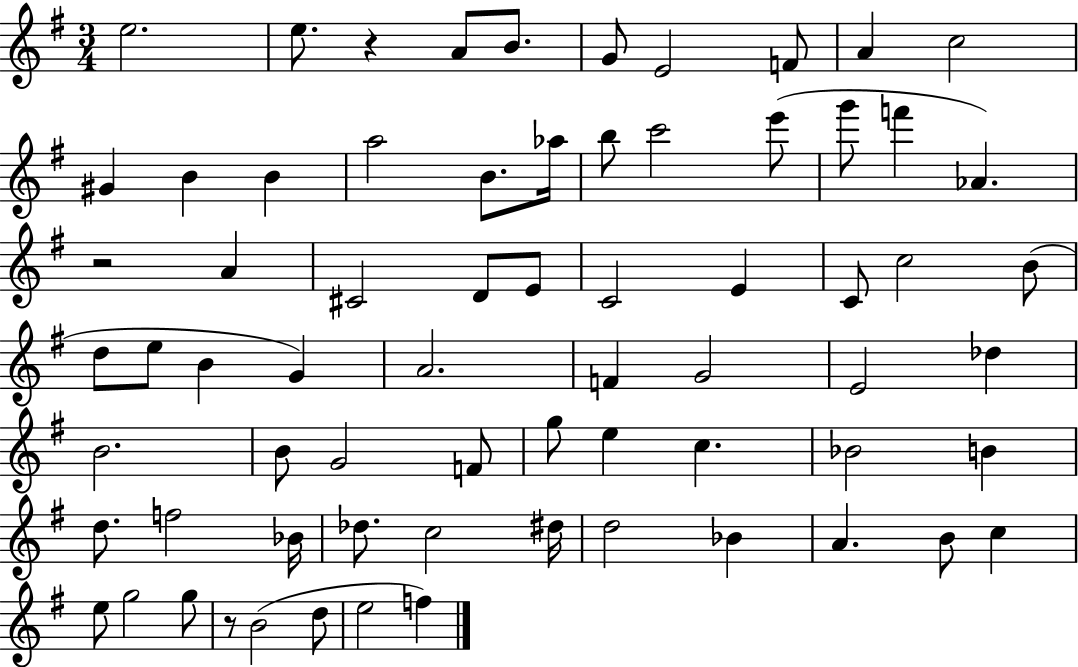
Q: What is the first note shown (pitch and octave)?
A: E5